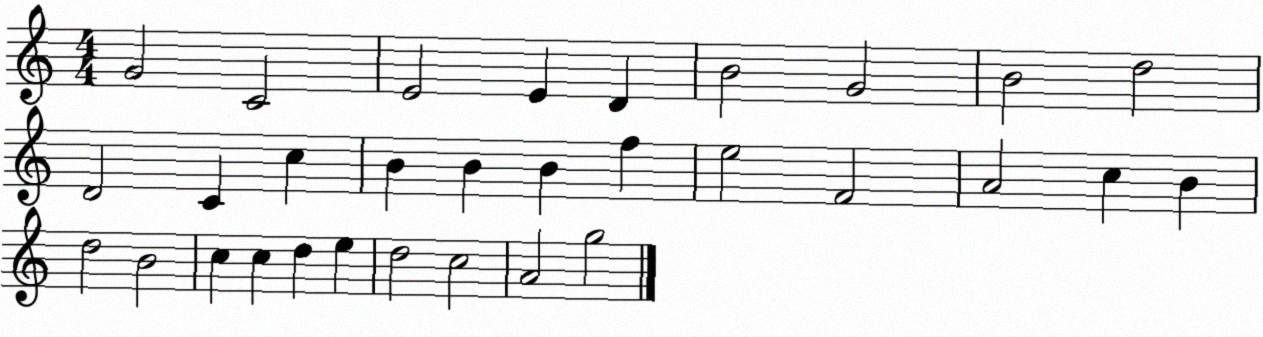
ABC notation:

X:1
T:
M:4/4
L:1/8
K:C
G4 C4 | E4 E2 D2 | B4 G4 | B4 d4 |
D4 C2 c2 | B2 B2 B2 f2 | e4 F4 | A4 c2 B2 |
d4 B4 | c2 c2 d2 e2 | d4 c4 | A4 g4 |]